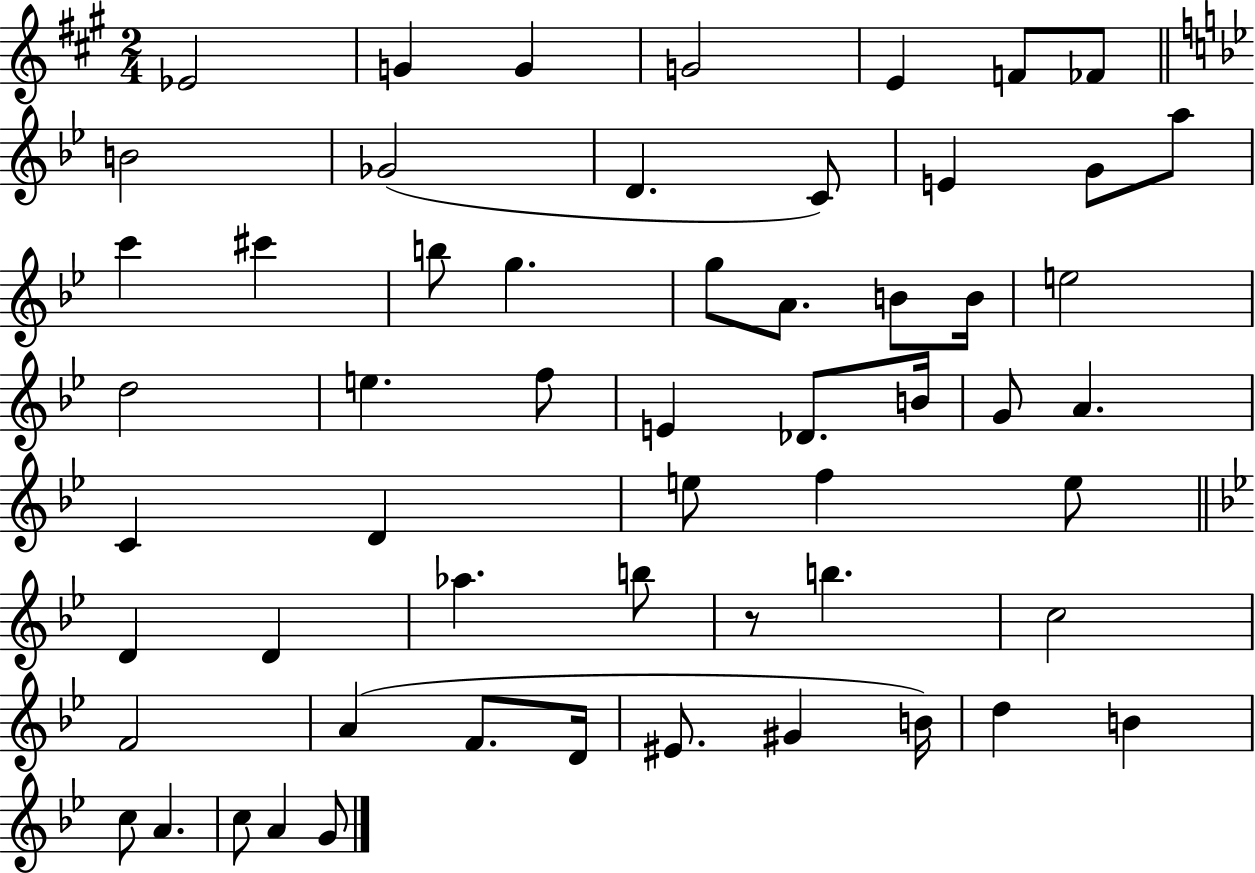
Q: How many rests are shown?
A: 1